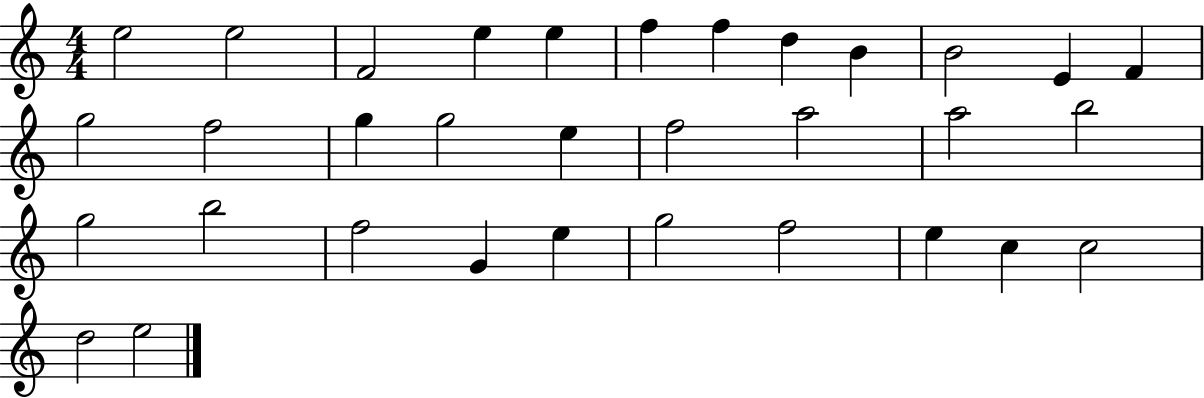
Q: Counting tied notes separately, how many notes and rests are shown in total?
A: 33